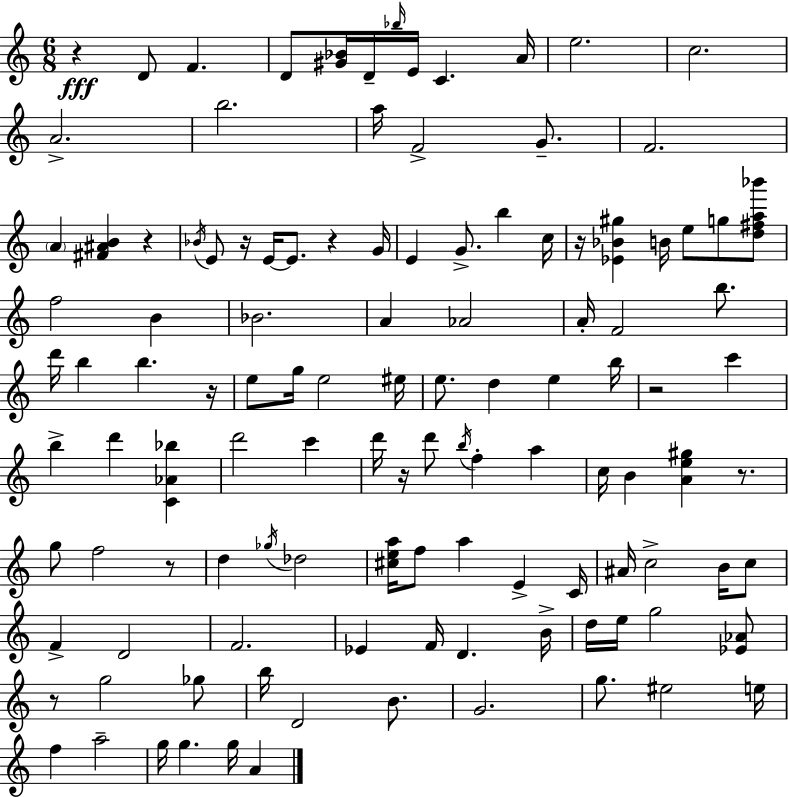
R/q D4/e F4/q. D4/e [G#4,Bb4]/s D4/s {Bb5/s} E4/s C4/q. A4/s E5/h. C5/h. A4/h. B5/h. A5/s F4/h G4/e. F4/h. A4/q [F#4,A#4,B4]/q R/q {Bb4/s} E4/e R/s E4/s E4/e. R/q G4/s E4/q G4/e. B5/q C5/s R/s [Eb4,Bb4,G#5]/q B4/s E5/e G5/e [D5,F#5,A5,Bb6]/e F5/h B4/q Bb4/h. A4/q Ab4/h A4/s F4/h B5/e. D6/s B5/q B5/q. R/s E5/e G5/s E5/h E#5/s E5/e. D5/q E5/q B5/s R/h C6/q B5/q D6/q [C4,Ab4,Bb5]/q D6/h C6/q D6/s R/s D6/e {B5/s} F5/q A5/q C5/s B4/q [A4,E5,G#5]/q R/e. G5/e F5/h R/e D5/q {Gb5/s} Db5/h [C#5,E5,A5]/s F5/e A5/q E4/q C4/s A#4/s C5/h B4/s C5/e F4/q D4/h F4/h. Eb4/q F4/s D4/q. B4/s D5/s E5/s G5/h [Eb4,Ab4]/e R/e G5/h Gb5/e B5/s D4/h B4/e. G4/h. G5/e. E#5/h E5/s F5/q A5/h G5/s G5/q. G5/s A4/q